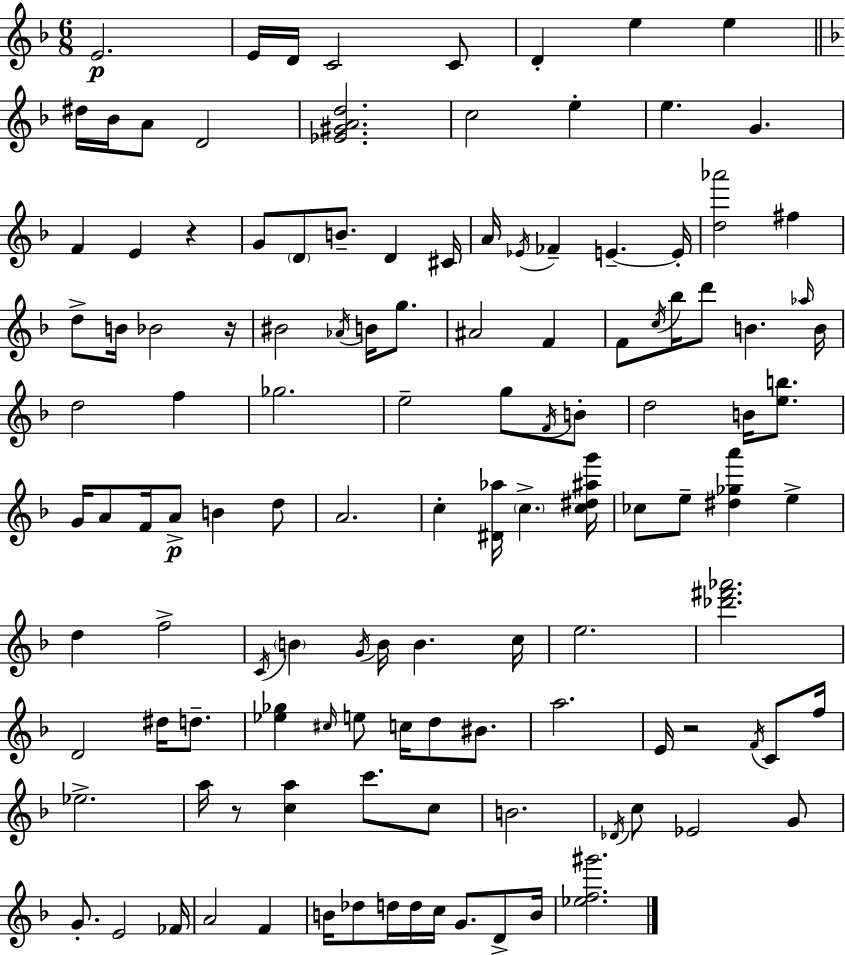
X:1
T:
M:6/8
L:1/8
K:F
!p!E6 | E/2 D/2 C4 C | .D2 e2 e2 ||
K:F
^d/2 B/2 A =D4 | [_E^GAd]6 | c4 .e2 | e3 G3 |
F2 E2 z2 | G D !tenuto!=B3/2 D2 ^C/2 | A/2 {/_E/2} !tenuto!_F2 !tenuto!=E3- .=E/2 | [d_a']4 ^f2 |
!accent!d =B/2 _B4 z/2 | ^B4 {/_A/2} =B/2 g3/2 | ^A4 F2 | F {/c/2} b/2 d' =B3 {_a/2} =B/2 |
d4 f2 | _g6 | !tenuto!e4 g {/F/2} .=B | d4 =B/2 [e=b]3/2 |
G/2 A F/2 !p!!accent!A =B2 d | A6 | .c2 [^D_a]/2 !accent!c3 [c^d^ag']/2 | _c !tenuto!e [^d_ga']2 !accent!e2 |
d2 !accent!f4 | {/C/2} =B2 {/G/2} =B/2 =B3 c/2 | e6 | [_d'^f'_a']6 |
D4 ^d/2 !tenuto!=d3/2 | [_e_g]2 {^c/2} =e =c/2 d ^B3/2 | a6 | E/2 z4 {/F/2} C f/2 |
!accent!_e6 | a/2 z [ca]2 c'3/2 c | =B6 | {/_D/2} c _E4 G |
.G3/2 E4 _F/2 | A4 F2 | =B/2 _d =d/2 =d/2 c/2 G3/2 !accent!=D =B/2 | [_ef^g']6 |]